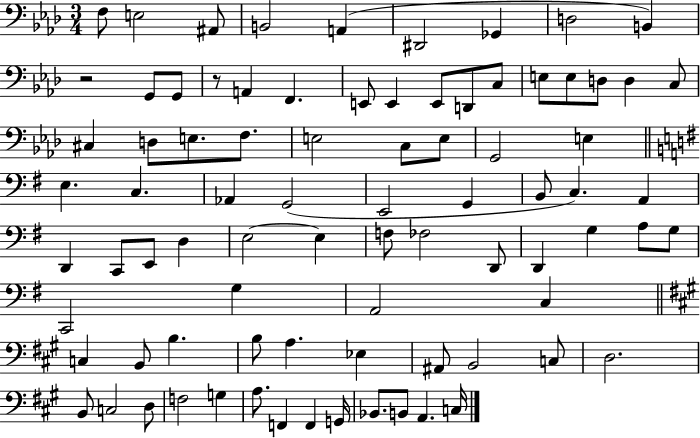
{
  \clef bass
  \numericTimeSignature
  \time 3/4
  \key aes \major
  f8 e2 ais,8 | b,2 a,4( | dis,2 ges,4 | d2 b,4) | \break r2 g,8 g,8 | r8 a,4 f,4. | e,8 e,4 e,8 d,8 c8 | e8 e8 d8 d4 c8 | \break cis4 d8 e8. f8. | e2 c8 e8 | g,2 e4 | \bar "||" \break \key g \major e4. c4. | aes,4 g,2( | e,2 g,4 | b,8 c4.) a,4 | \break d,4 c,8 e,8 d4 | e2~ e4 | f8 fes2 d,8 | d,4 g4 a8 g8 | \break c,2 g4 | a,2 c4 | \bar "||" \break \key a \major c4 b,8 b4. | b8 a4. ees4 | ais,8 b,2 c8 | d2. | \break b,8 c2 d8 | f2 g4 | a8. f,4 f,4 g,16 | bes,8. b,8 a,4. c16 | \break \bar "|."
}